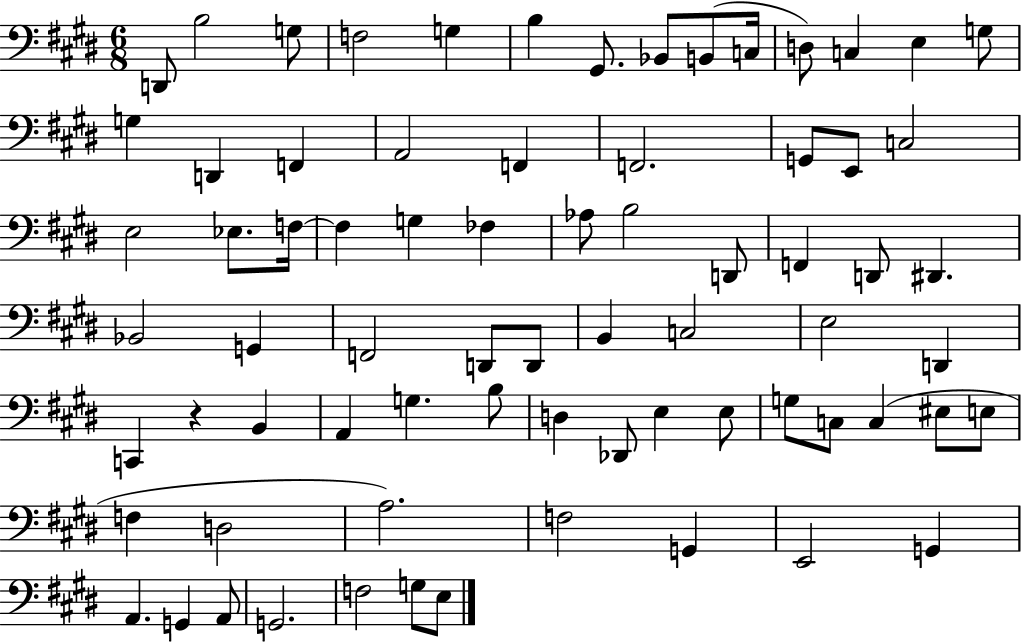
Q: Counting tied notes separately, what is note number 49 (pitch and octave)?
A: B3